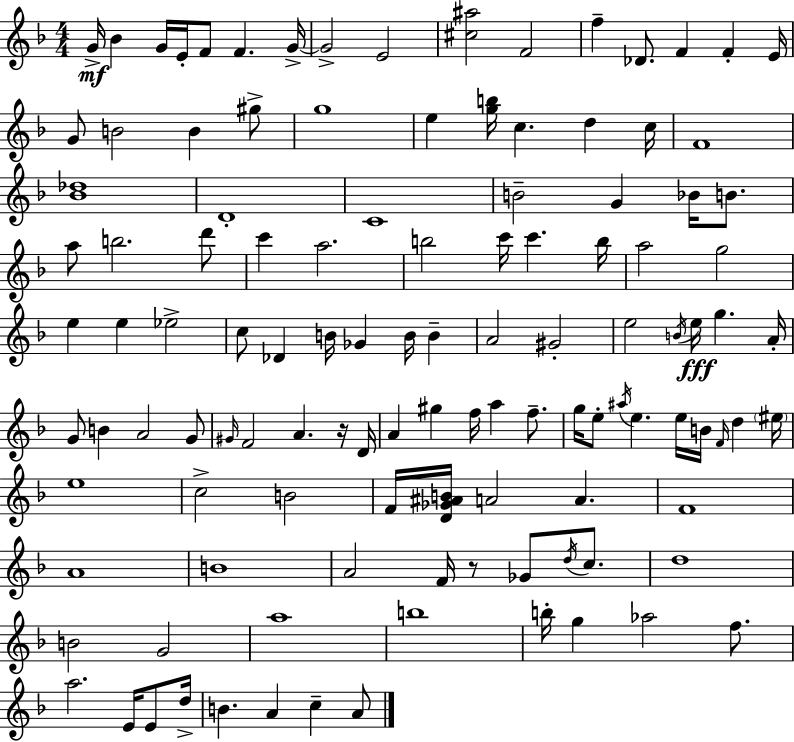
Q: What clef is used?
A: treble